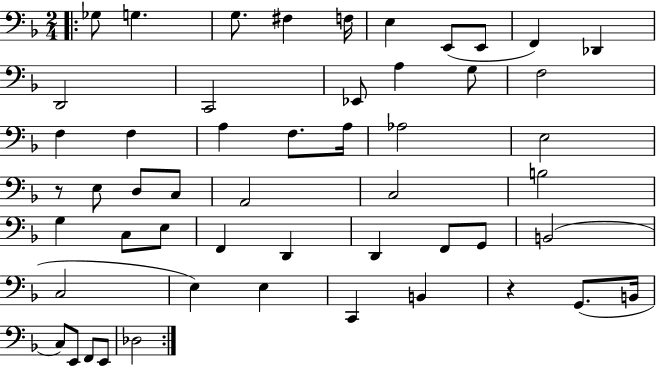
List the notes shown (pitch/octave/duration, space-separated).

Gb3/e G3/q. G3/e. F#3/q F3/s E3/q E2/e E2/e F2/q Db2/q D2/h C2/h Eb2/e A3/q G3/e F3/h F3/q F3/q A3/q F3/e. A3/s Ab3/h E3/h R/e E3/e D3/e C3/e A2/h C3/h B3/h G3/q C3/e E3/e F2/q D2/q D2/q F2/e G2/e B2/h C3/h E3/q E3/q C2/q B2/q R/q G2/e. B2/s C3/e E2/e F2/e E2/e Db3/h